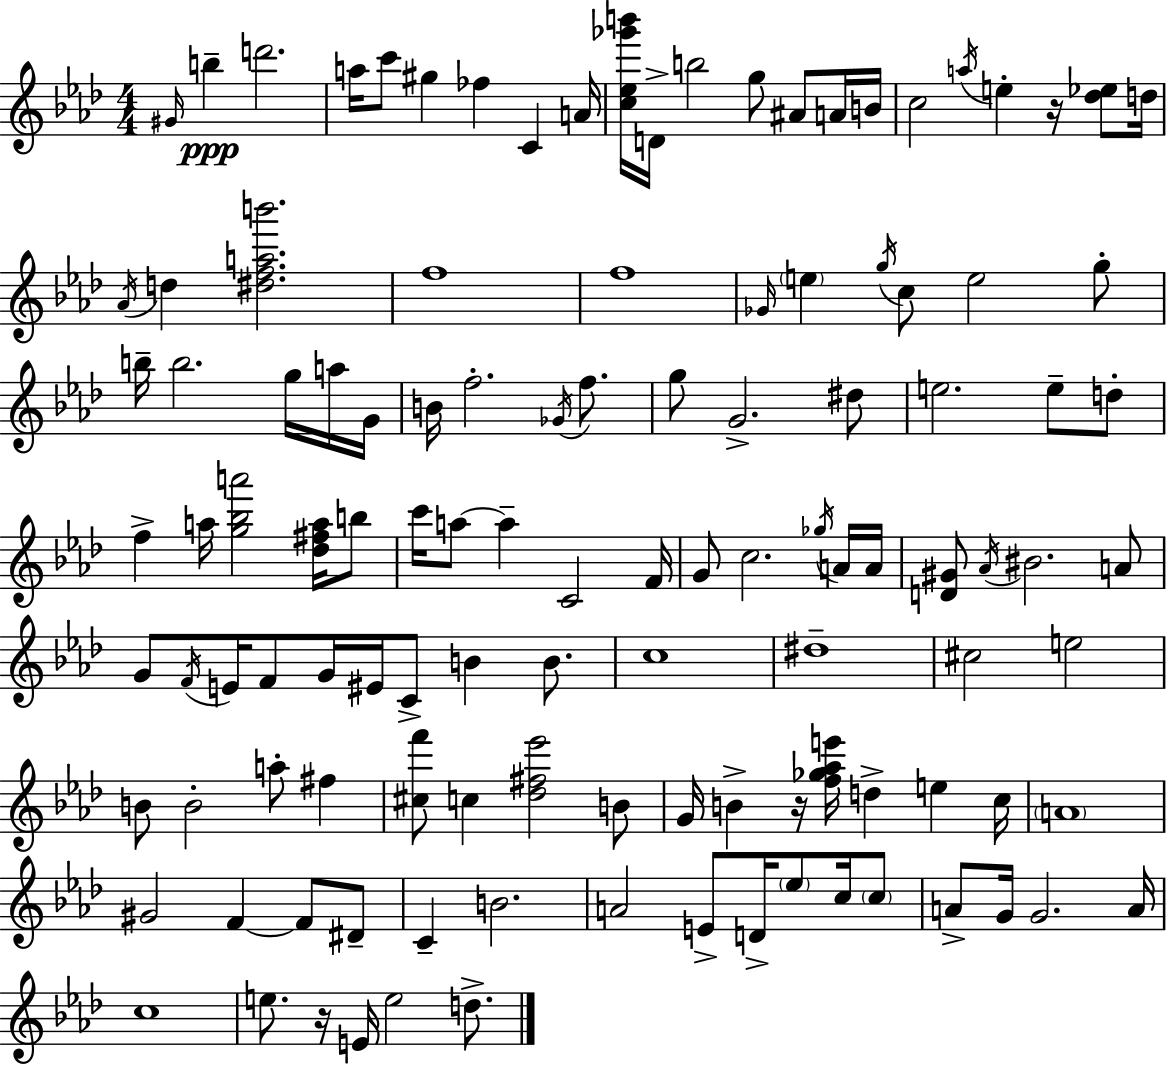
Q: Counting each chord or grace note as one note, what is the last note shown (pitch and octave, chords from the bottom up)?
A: D5